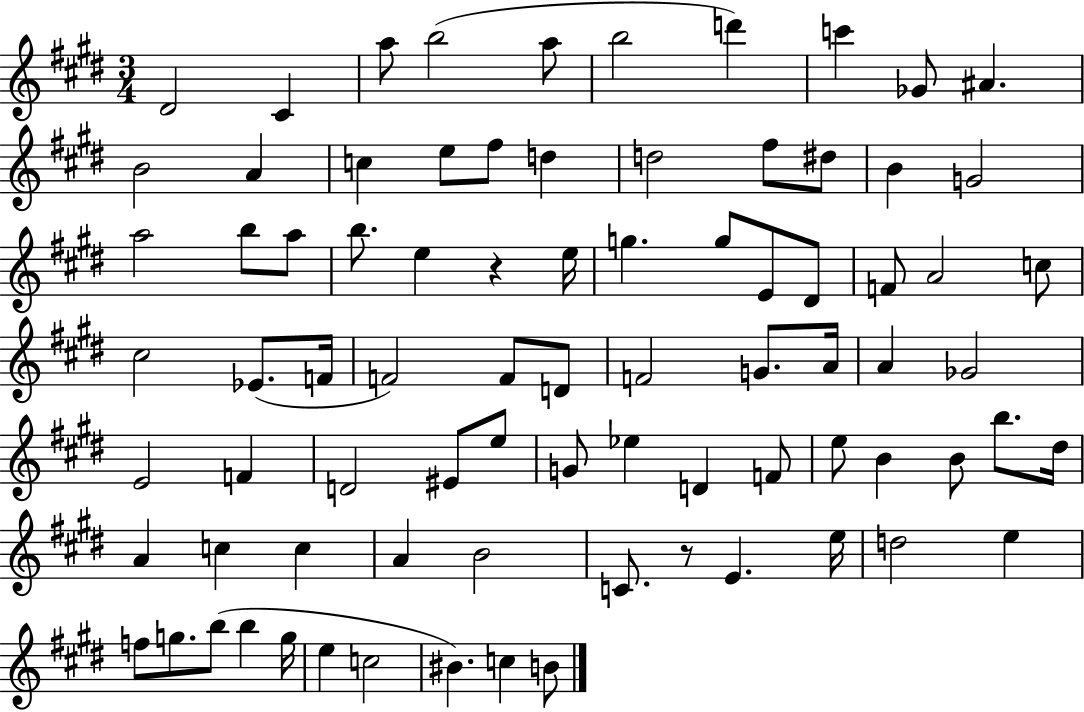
D#4/h C#4/q A5/e B5/h A5/e B5/h D6/q C6/q Gb4/e A#4/q. B4/h A4/q C5/q E5/e F#5/e D5/q D5/h F#5/e D#5/e B4/q G4/h A5/h B5/e A5/e B5/e. E5/q R/q E5/s G5/q. G5/e E4/e D#4/e F4/e A4/h C5/e C#5/h Eb4/e. F4/s F4/h F4/e D4/e F4/h G4/e. A4/s A4/q Gb4/h E4/h F4/q D4/h E#4/e E5/e G4/e Eb5/q D4/q F4/e E5/e B4/q B4/e B5/e. D#5/s A4/q C5/q C5/q A4/q B4/h C4/e. R/e E4/q. E5/s D5/h E5/q F5/e G5/e. B5/e B5/q G5/s E5/q C5/h B#4/q. C5/q B4/e